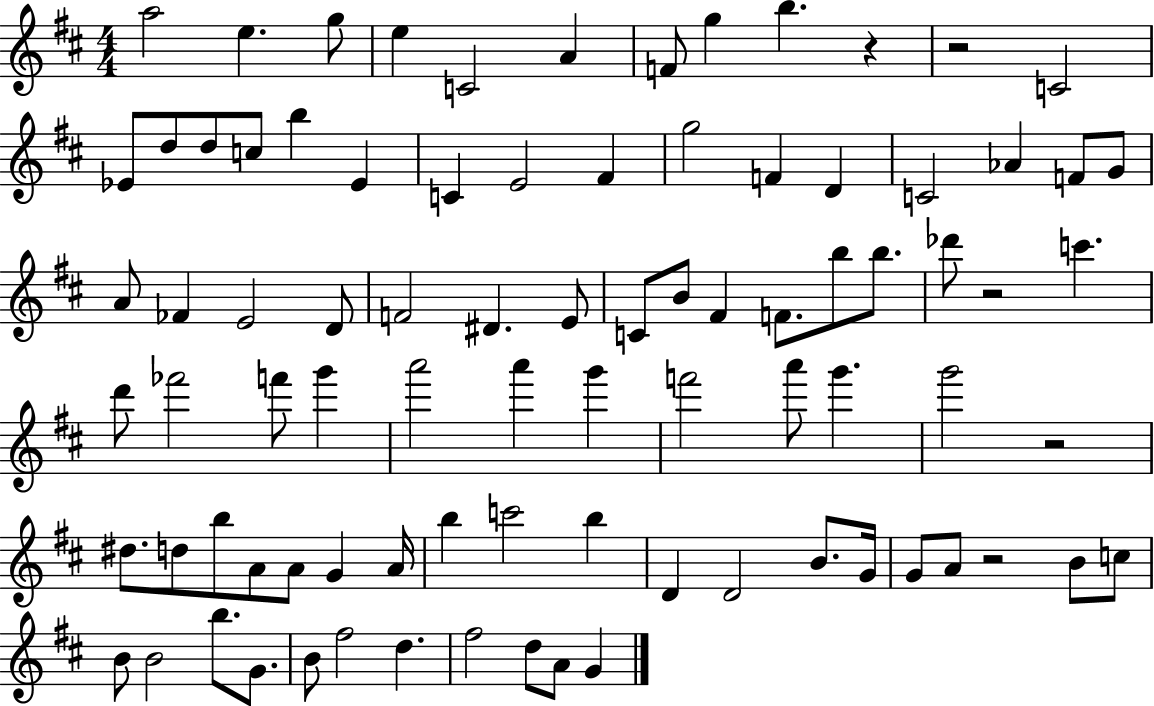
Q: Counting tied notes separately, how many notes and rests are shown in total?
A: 86